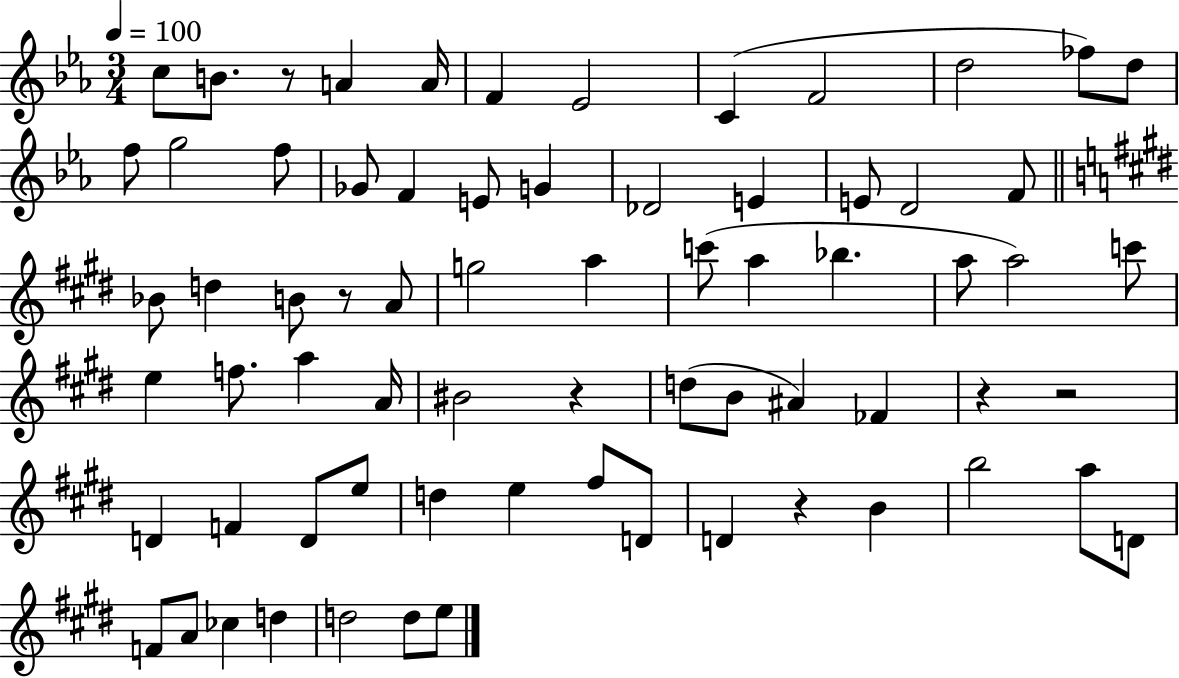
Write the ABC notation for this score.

X:1
T:
M:3/4
L:1/8
Q:1/4=100
K:Eb
c =B3/2 z =A2 =A/2 | F2 E4 | (C2 F4 | d4 _f) d |
f g4 f | _G F2 =E =G2 | _D4 =E2 | =E D4 F ||
K:E
_B =d2 =B z A | =g4 a2 | (=c' a2 _b3 | a a4) =c' |
e2 =f3/2 a2 A/2 | ^B4 z2 | (=d B ^A2) _F2 | z2 z4 |
=D2 =F2 =D e | =d2 e2 f =D | =D2 z2 B2 | b4 a =D |
=F A _c2 =d2 | =d4 =d e |]